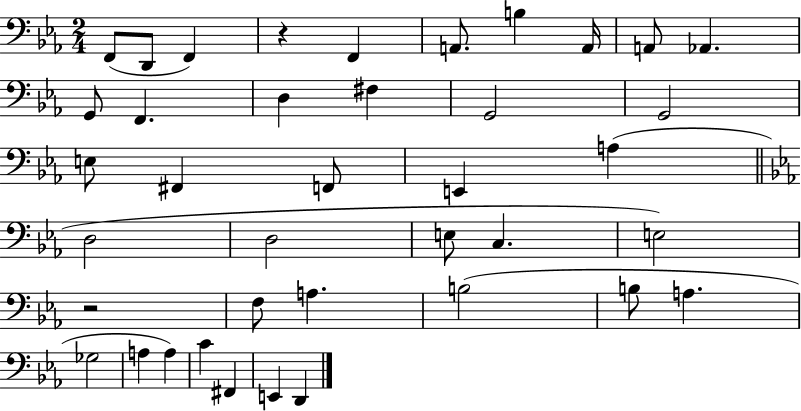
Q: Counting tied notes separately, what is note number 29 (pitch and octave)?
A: B3